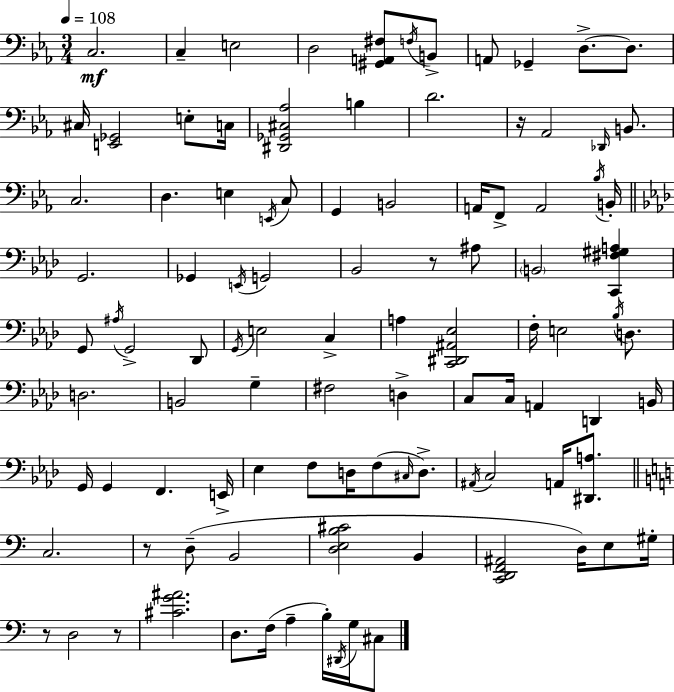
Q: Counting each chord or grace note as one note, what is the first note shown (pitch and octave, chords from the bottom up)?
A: C3